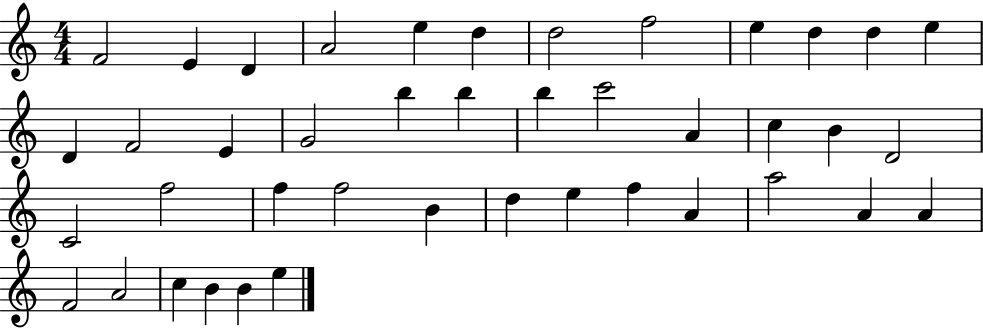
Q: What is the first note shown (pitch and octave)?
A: F4